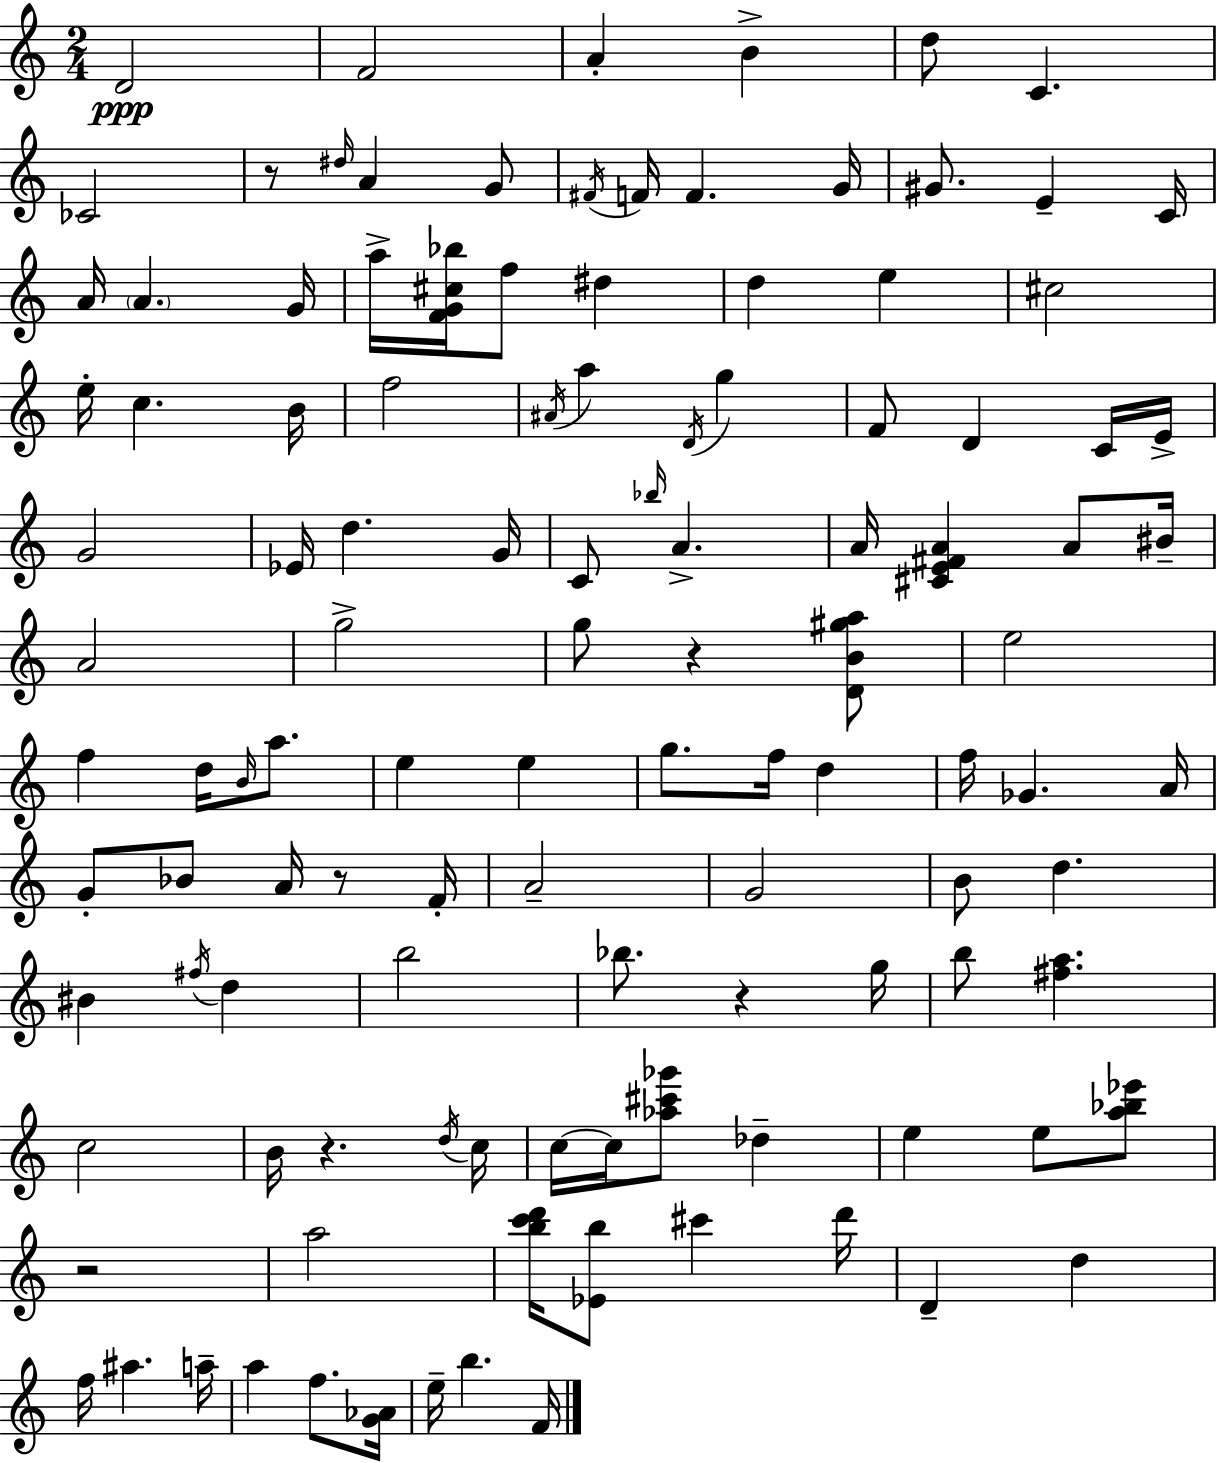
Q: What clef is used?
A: treble